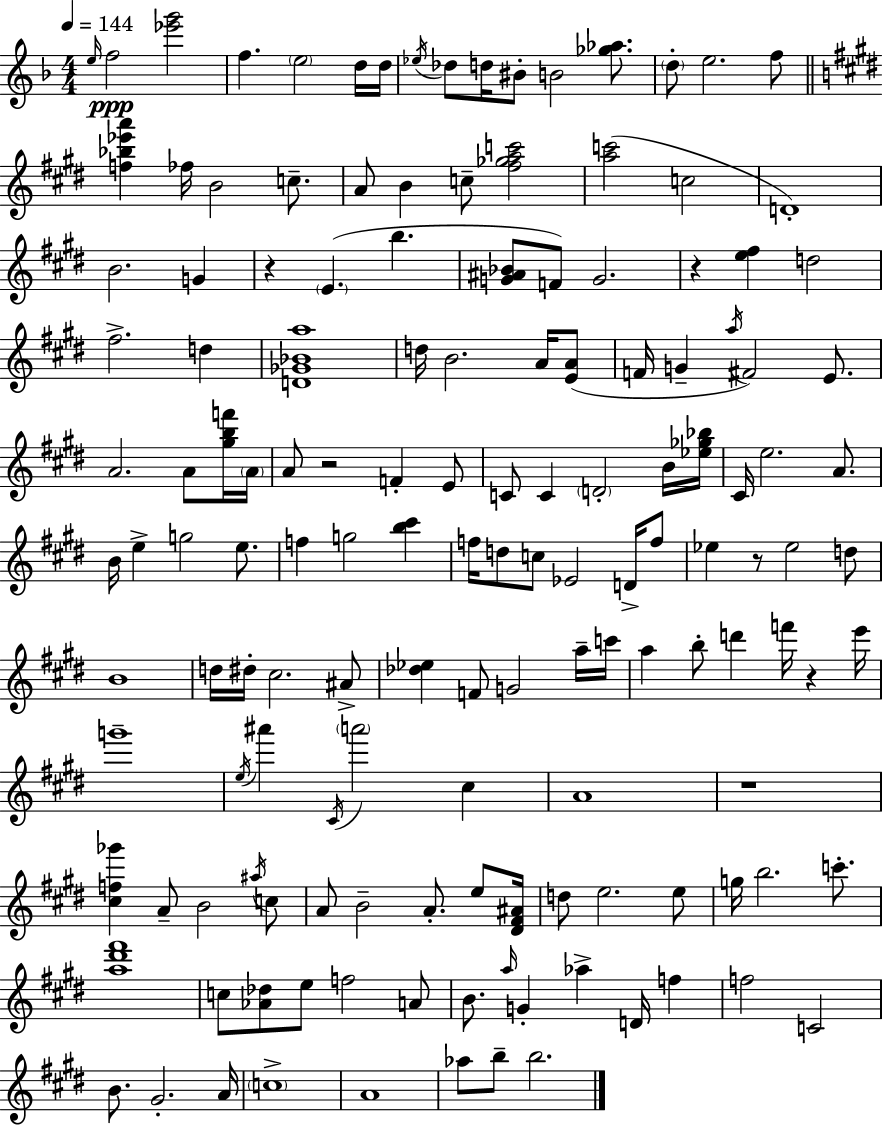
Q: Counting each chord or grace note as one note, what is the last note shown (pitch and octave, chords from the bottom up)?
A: B5